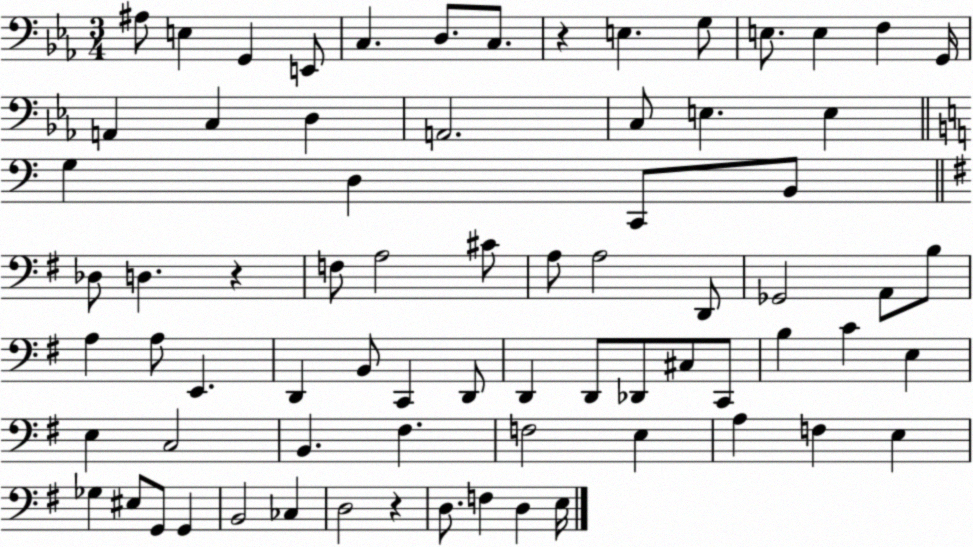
X:1
T:
M:3/4
L:1/8
K:Eb clef=bass
^A, =E,2 G,,2 =E,, | C,3 D,3/2 C,3/2 | z2 =E,3 G, | =E,3/2 =E,2 F,2 G,,/2 |
=A,,2 C,2 D,2 | =A,,6 | C, =E,3 =E,2 ||
K:C clef=bass
G,2 D,2 C,, B,, ||
K:G clef=bass
_D, =D,3 z2 | =F, A,4 ^C | A, A,4 D,, | _G,,4 A,, B, |
A,2 A, E,,3 | D,,2 B,, C,,2 D,, | D,,2 D,, _D,, ^C, =C,, | B,2 C2 E,2 |
E,2 C,4 | B,,3 F,3 | =F,4 E,2 | A,2 =F,2 E,2 |
_G,2 ^E, =G,, =G,,2 | B,,4 _C,2 | D,4 z2 | D,3/2 =F,2 D,2 E,/2 |]